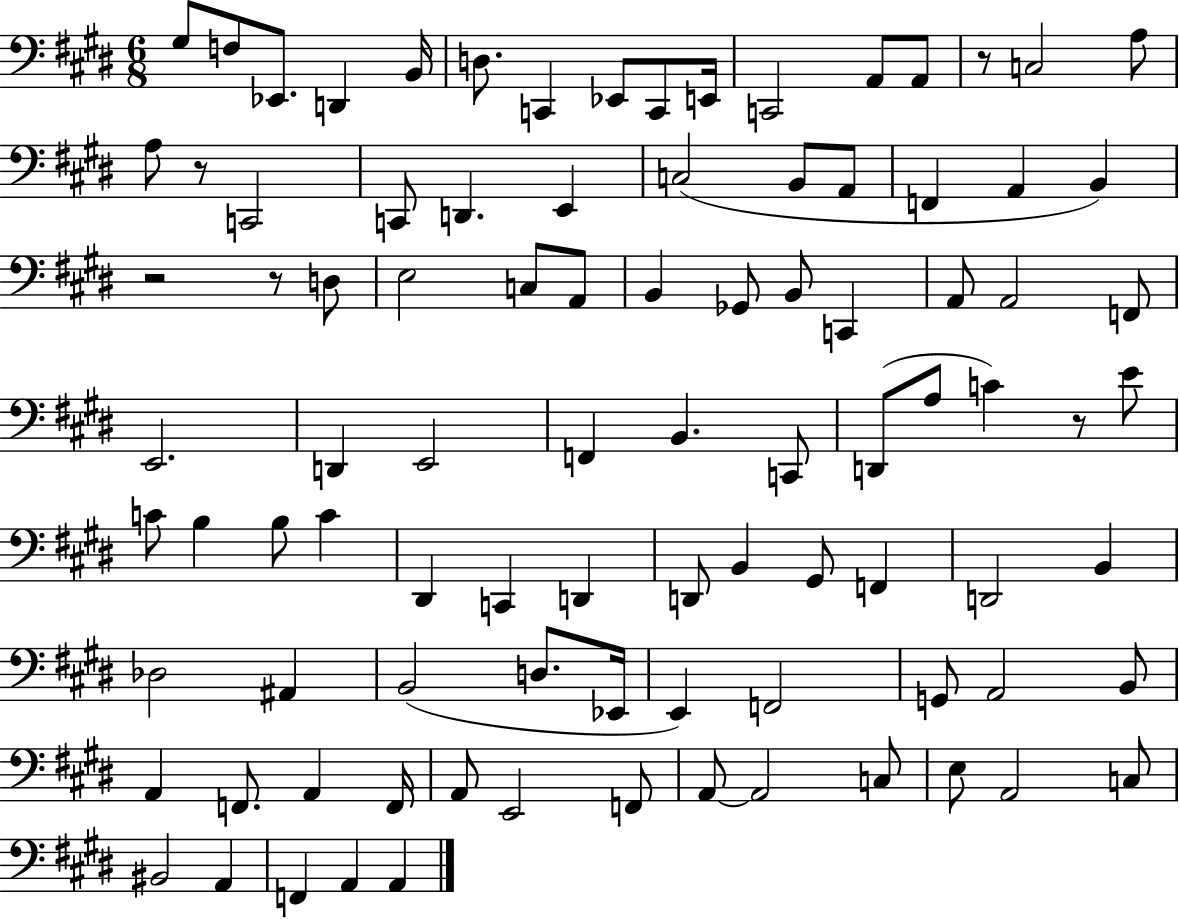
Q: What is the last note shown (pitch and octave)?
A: A2